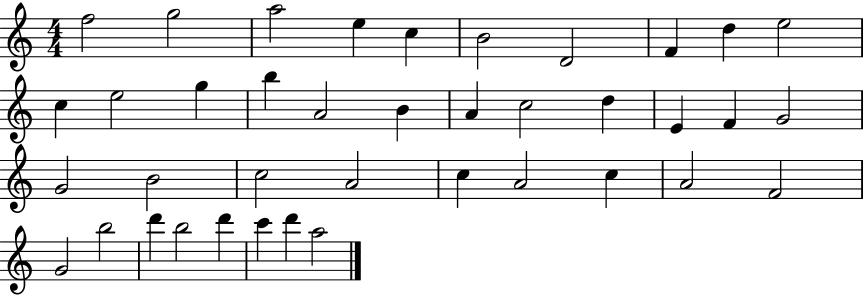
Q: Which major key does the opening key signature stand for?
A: C major